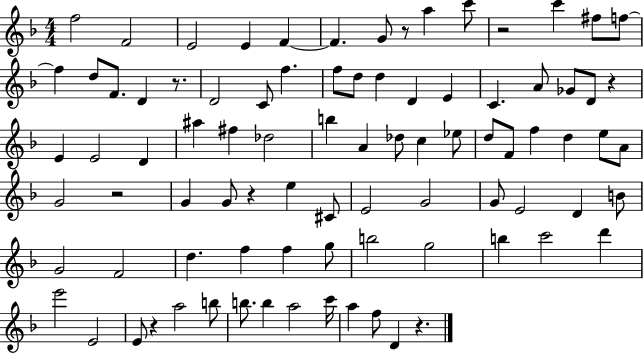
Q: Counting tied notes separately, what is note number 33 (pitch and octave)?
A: F#5